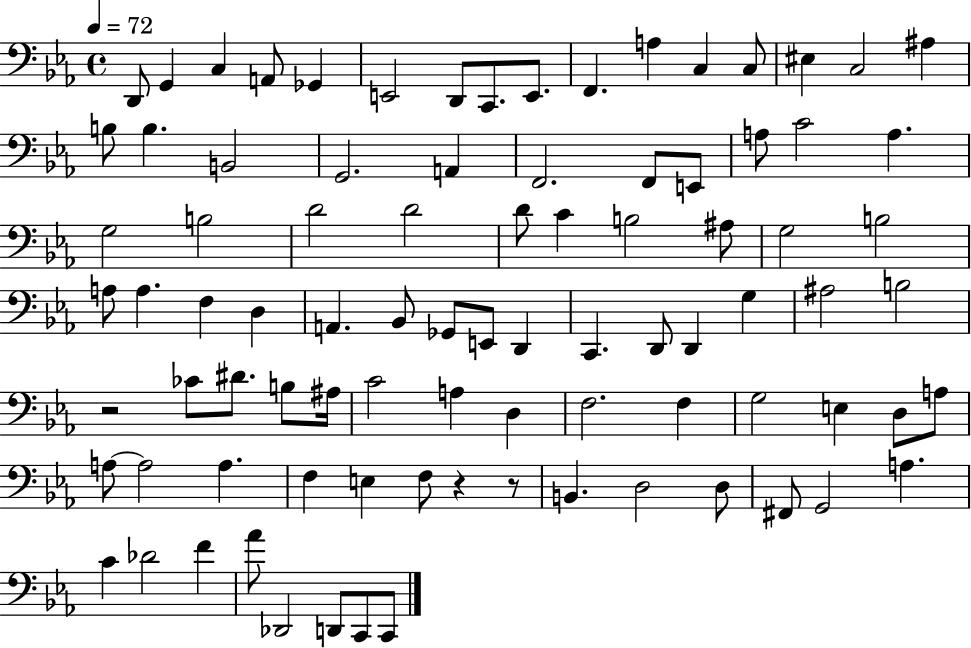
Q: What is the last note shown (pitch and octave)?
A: C2